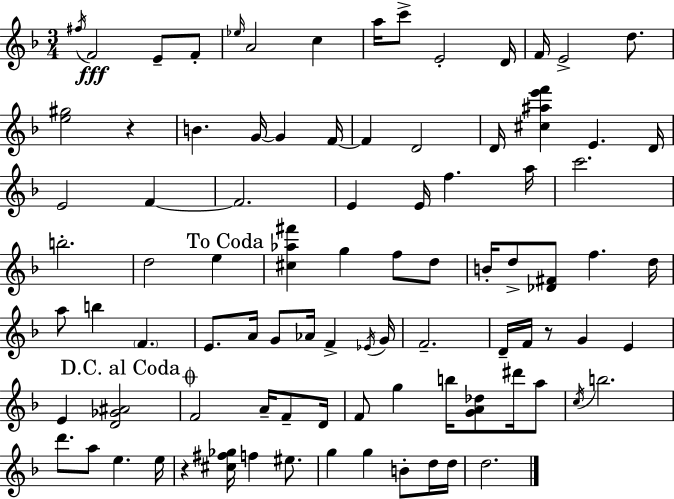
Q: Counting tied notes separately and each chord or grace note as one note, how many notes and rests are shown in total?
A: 90